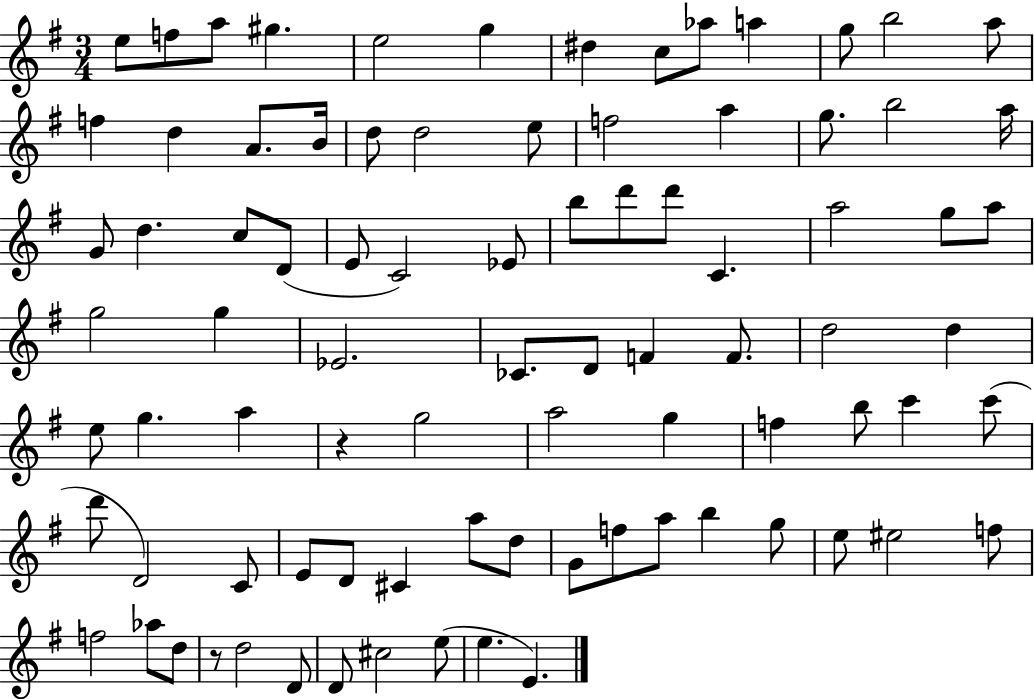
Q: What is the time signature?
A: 3/4